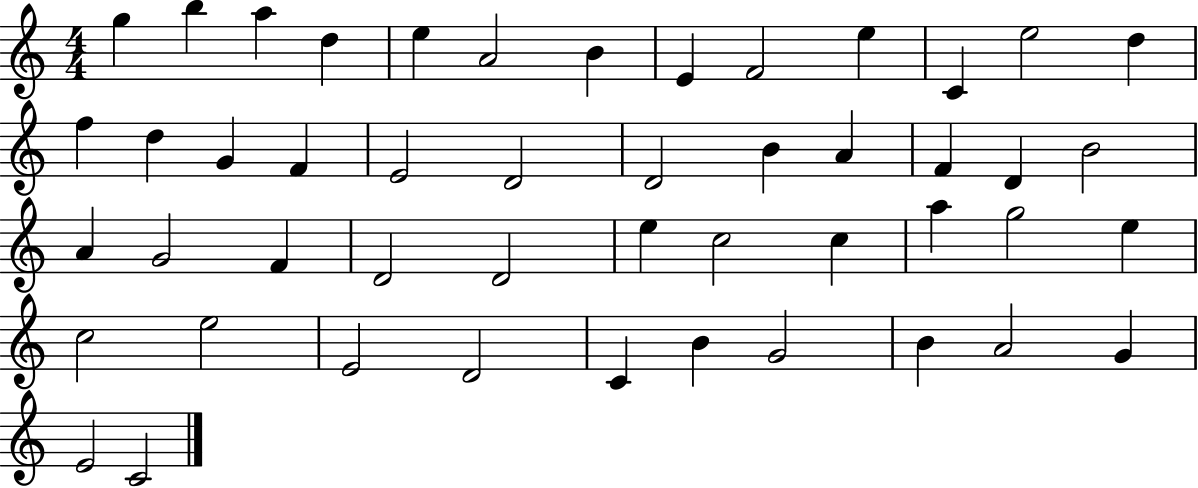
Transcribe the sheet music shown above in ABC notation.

X:1
T:
M:4/4
L:1/8
K:C
g2 b2 a2 d2 | e2 A4 B2 | E2 F4 e2 | C2 e4 d2 |
f2 d2 G2 F2 | E4 D4 | D4 B2 A2 | F2 D2 B4 |
A2 G4 F2 | D4 D4 | e2 c4 c2 | a2 g4 e2 |
c4 e4 | E4 D4 | C2 B2 G4 | B2 A4 G2 |
E4 C4 |]